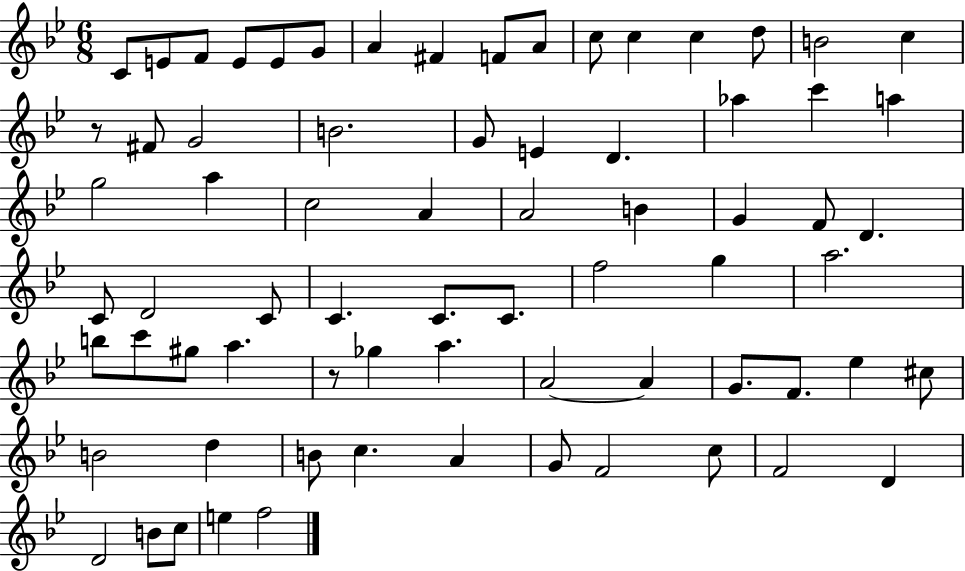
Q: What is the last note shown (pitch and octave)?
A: F5